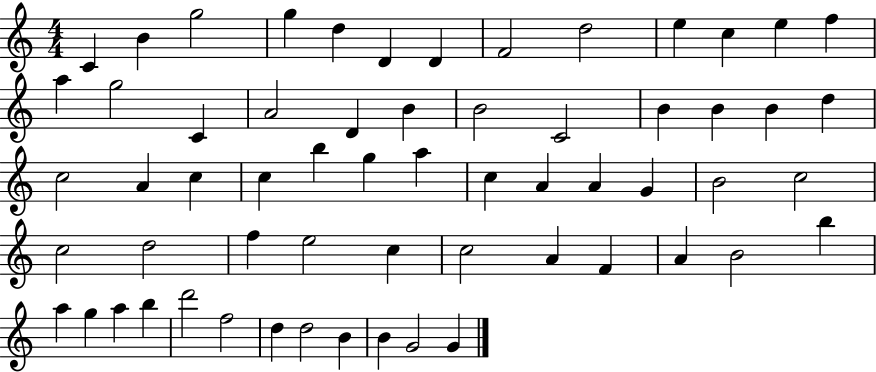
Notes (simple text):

C4/q B4/q G5/h G5/q D5/q D4/q D4/q F4/h D5/h E5/q C5/q E5/q F5/q A5/q G5/h C4/q A4/h D4/q B4/q B4/h C4/h B4/q B4/q B4/q D5/q C5/h A4/q C5/q C5/q B5/q G5/q A5/q C5/q A4/q A4/q G4/q B4/h C5/h C5/h D5/h F5/q E5/h C5/q C5/h A4/q F4/q A4/q B4/h B5/q A5/q G5/q A5/q B5/q D6/h F5/h D5/q D5/h B4/q B4/q G4/h G4/q